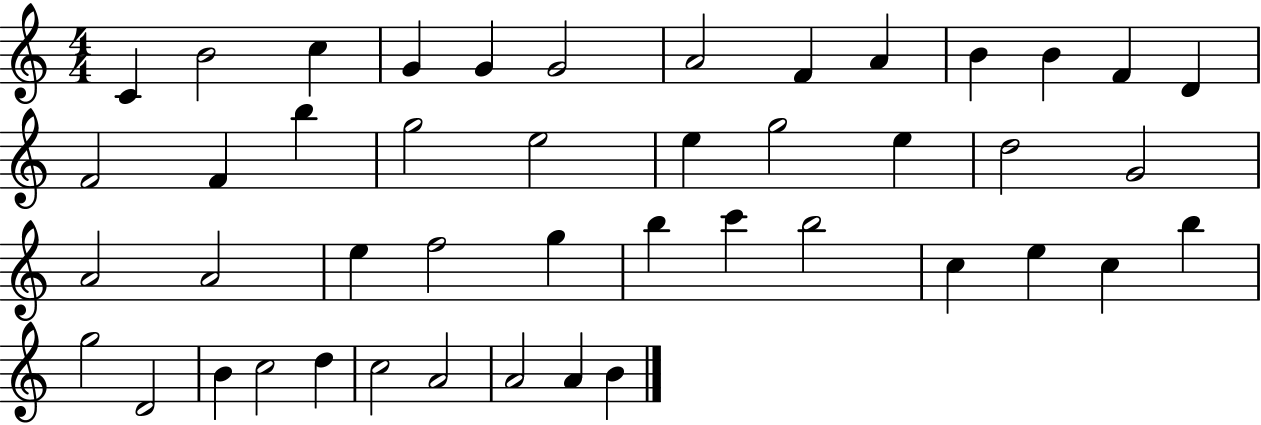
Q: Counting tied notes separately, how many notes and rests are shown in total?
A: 45